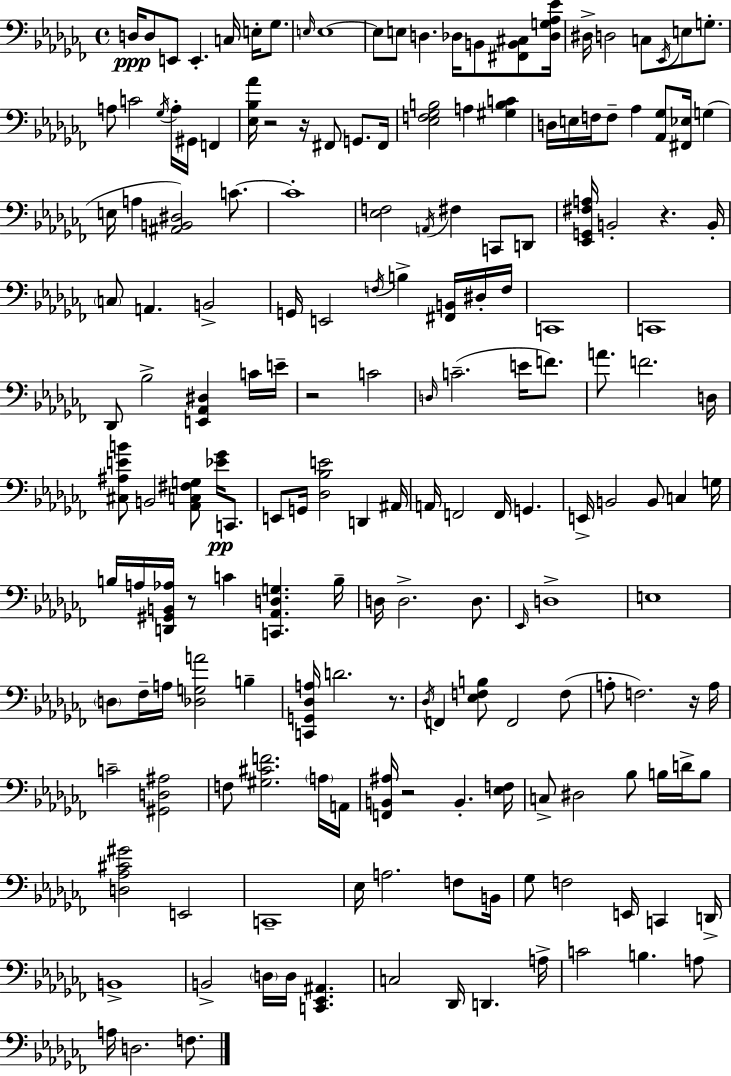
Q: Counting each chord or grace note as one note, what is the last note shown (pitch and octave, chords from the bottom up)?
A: F3